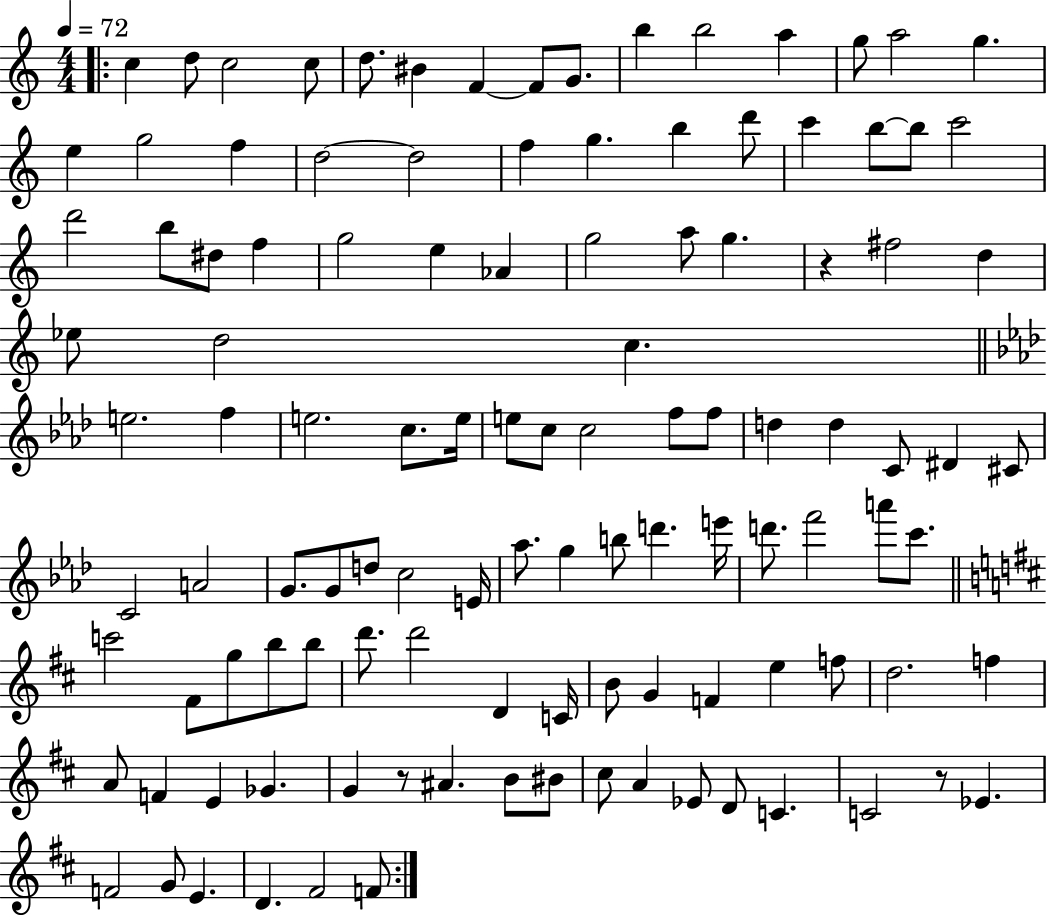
C5/q D5/e C5/h C5/e D5/e. B#4/q F4/q F4/e G4/e. B5/q B5/h A5/q G5/e A5/h G5/q. E5/q G5/h F5/q D5/h D5/h F5/q G5/q. B5/q D6/e C6/q B5/e B5/e C6/h D6/h B5/e D#5/e F5/q G5/h E5/q Ab4/q G5/h A5/e G5/q. R/q F#5/h D5/q Eb5/e D5/h C5/q. E5/h. F5/q E5/h. C5/e. E5/s E5/e C5/e C5/h F5/e F5/e D5/q D5/q C4/e D#4/q C#4/e C4/h A4/h G4/e. G4/e D5/e C5/h E4/s Ab5/e. G5/q B5/e D6/q. E6/s D6/e. F6/h A6/e C6/e. C6/h F#4/e G5/e B5/e B5/e D6/e. D6/h D4/q C4/s B4/e G4/q F4/q E5/q F5/e D5/h. F5/q A4/e F4/q E4/q Gb4/q. G4/q R/e A#4/q. B4/e B#4/e C#5/e A4/q Eb4/e D4/e C4/q. C4/h R/e Eb4/q. F4/h G4/e E4/q. D4/q. F#4/h F4/e